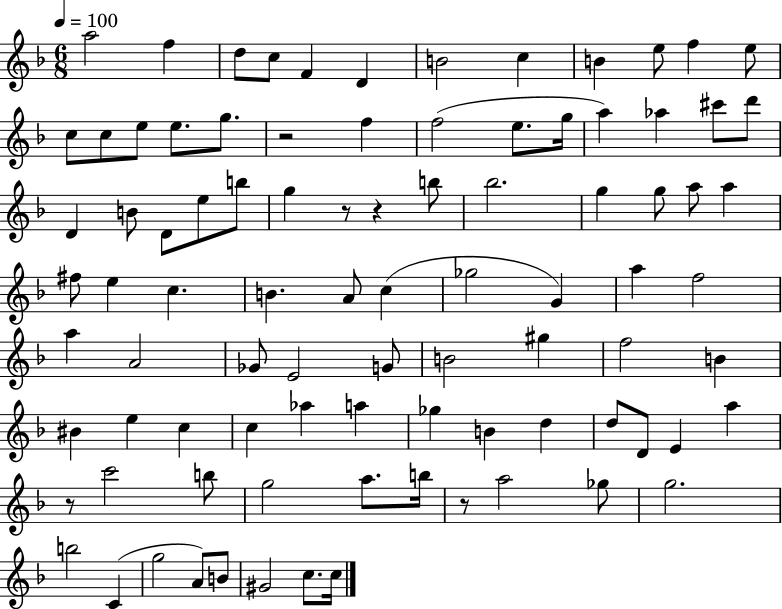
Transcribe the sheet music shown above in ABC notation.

X:1
T:
M:6/8
L:1/8
Q:1/4=100
K:F
a4 f2 | d c F2 D2 | =B4 c2 | =B2 e f2 e |
c c e e3/2 g3/2 | z4 f2 | (f4 e3/2 g/2 | a2) _a2 ^c' d' |
D2 =B D e =b | g2 z z2 =b | b6 | g2 g a a2 |
^f e2 c3 | =B3 A (c2 | _g4 =G2) | a2 f4 |
a2 A4 | _G E4 =G | =B4 ^g2 | f4 =B2 |
^B2 e2 c2 | c2 _a2 =a2 | _g2 =B2 d2 | d D E2 a2 |
z c'4 =b | g4 a3/2 =b/2 | z a4 _g | g6 |
=b4 (C2 | g4 A) =B | ^G4 c3/2 c/2 |]